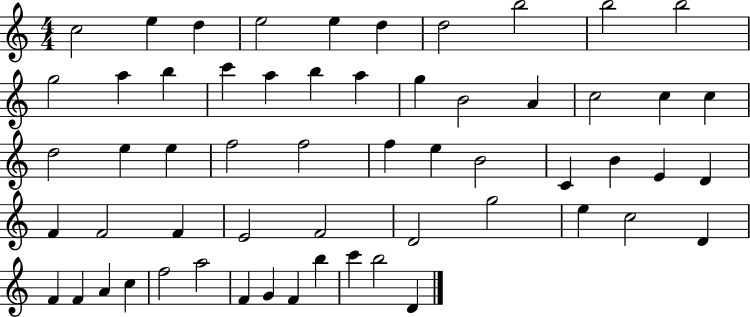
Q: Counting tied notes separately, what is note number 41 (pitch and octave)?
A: D4